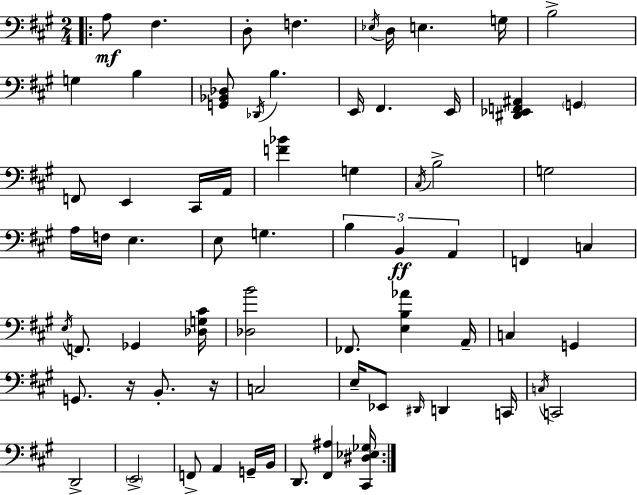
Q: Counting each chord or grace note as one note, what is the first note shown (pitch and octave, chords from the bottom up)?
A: A3